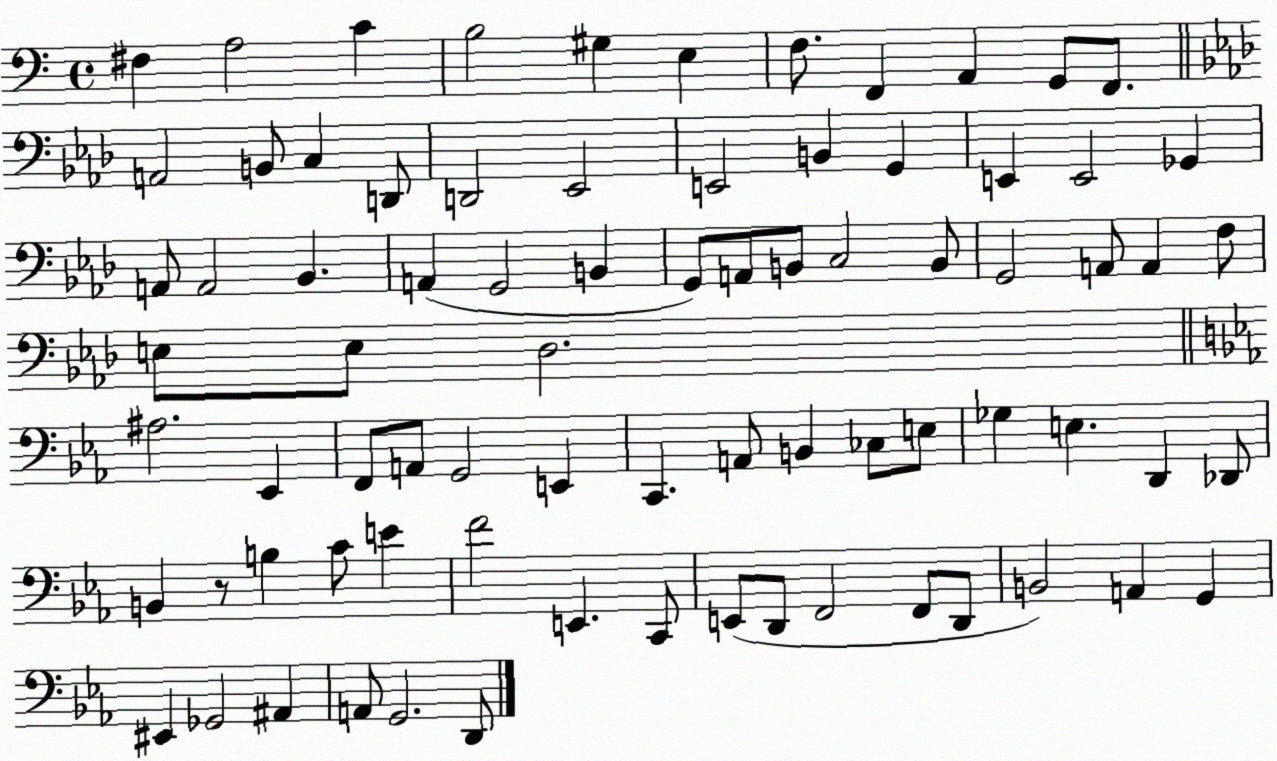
X:1
T:
M:C
L:1/8
K:C clef=bass
^F,2 A,4 C2 | B,4 ^G,2 E,2 | F,3/2 F,,2 A,,2 G,, F,,3/2 ||
K:Fm clef=bass
=A,,4 =B,, C,2 =D,, | =D,,4 E,,4 | =E,,4 =B,,2 G,,2 | =E,,2 =E,,4 _G,,2 |
=A,, =A,,4 B,,3 | (=A,,2 G,,4 =B,,2 | G,,) =A,, =B,, C,4 =B,, | G,,4 =A,, =A,,2 F, |
=E, =E, D,6 ||
K:Eb clef=bass
^A,6 E,,2 | F,, =A,, G,,4 =E,,2 | C,,3 =A,, =B,,2 _C, =E, | _G,2 =E,3 D,,2 _D,, |
=B,,2 z =B,2 C =E2 | F4 =E,,3 C,, | (=E,, D,, F,,4 F,, D,, | =B,,4) =A,,2 G,,2 |
^E,,2 _G,,4 ^A,,2 | =A,, G,,6 D,, |]